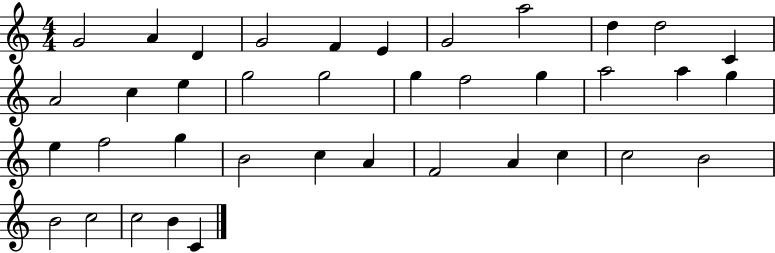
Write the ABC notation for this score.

X:1
T:
M:4/4
L:1/8
K:C
G4 A2 D2 | G4 F2 E2 | G4 a4 | d2 d4 C2 |
A4 c2 e2 | g4 g4 | g2 f4 g2 | a4 a2 g2 |
e2 f4 g2 | B4 c2 A2 | F4 A2 c2 | c4 B4 |
B4 c4 | c4 B2 C2 |]